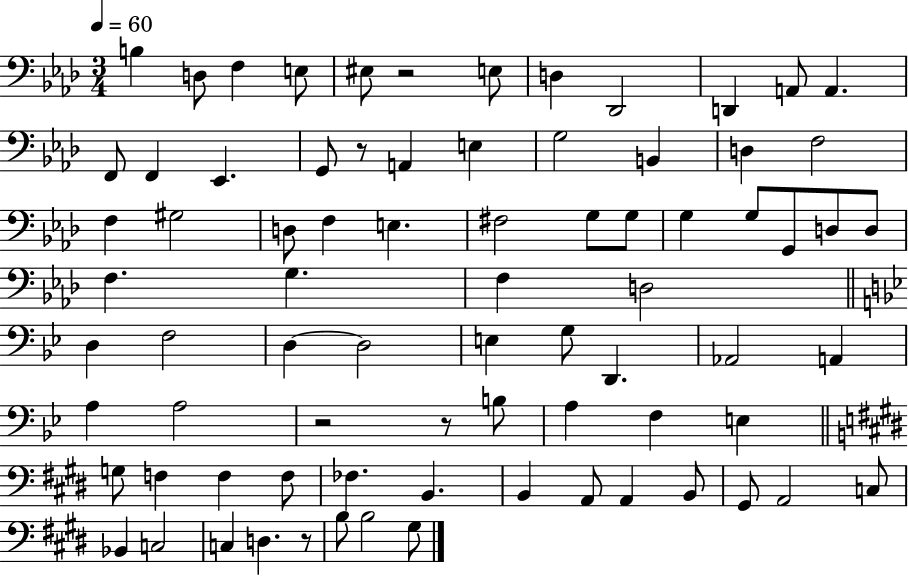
X:1
T:
M:3/4
L:1/8
Q:1/4=60
K:Ab clef=bass
=B,2 =D, F,2 =E, | ^E, z4 =E, | =D,2 _D,,4 | =D,,2 =A,, =A,,3 |
F,, F,,2 E,,3 | G,, z =A,,2 =E,2 | G,4 =B,,2 | =D,2 F,4 |
F,2 ^G,4 | =D, F,2 =E,3 | ^F,4 G, G, | G,2 G, G,, =D, =D, |
F,3 G,3 | F,2 =D,4 ||
K:Bb clef=bass
D,2 F,4 | D,2- D,4 | =E,2 G, D,,3 | _A,,4 =A,,2 |
A,2 A,4 | z4 z =B, | A,2 F,2 =E,2 ||
K:E clef=bass
=G, =F,2 =F,2 =F, | _F,3 B,,3 | B,,2 A,, A,,2 B,, | G,, A,,4 =C, |
_B,,2 =C,4 | =C,2 =D,3 z | B, B,4 G, |]